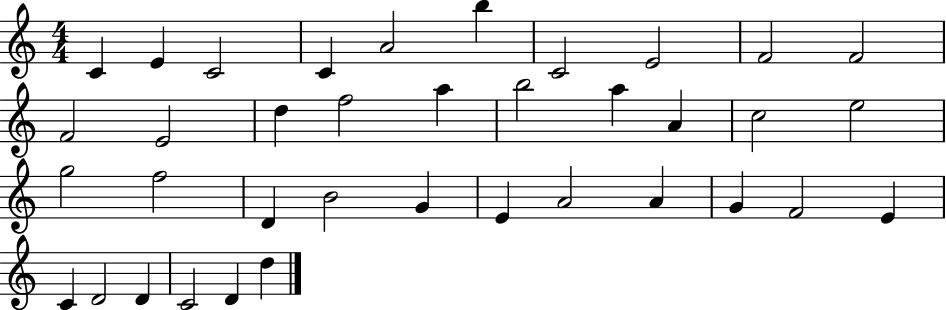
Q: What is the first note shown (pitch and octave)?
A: C4